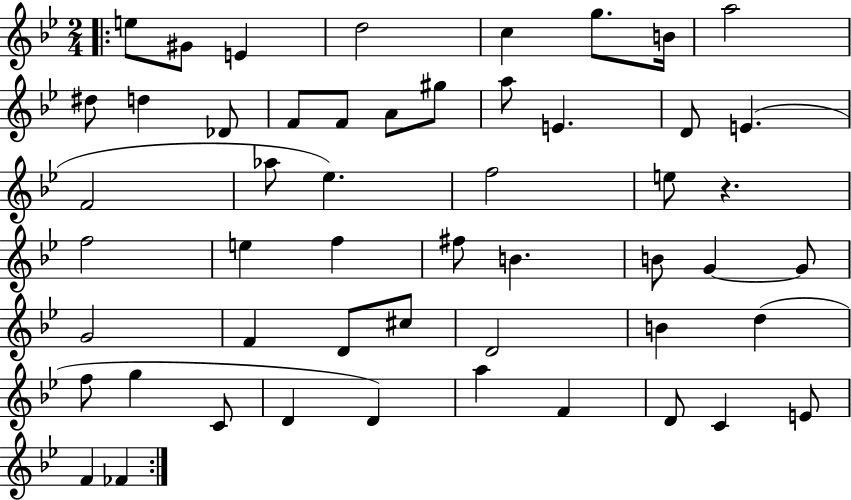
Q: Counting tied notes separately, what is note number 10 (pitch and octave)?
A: D5